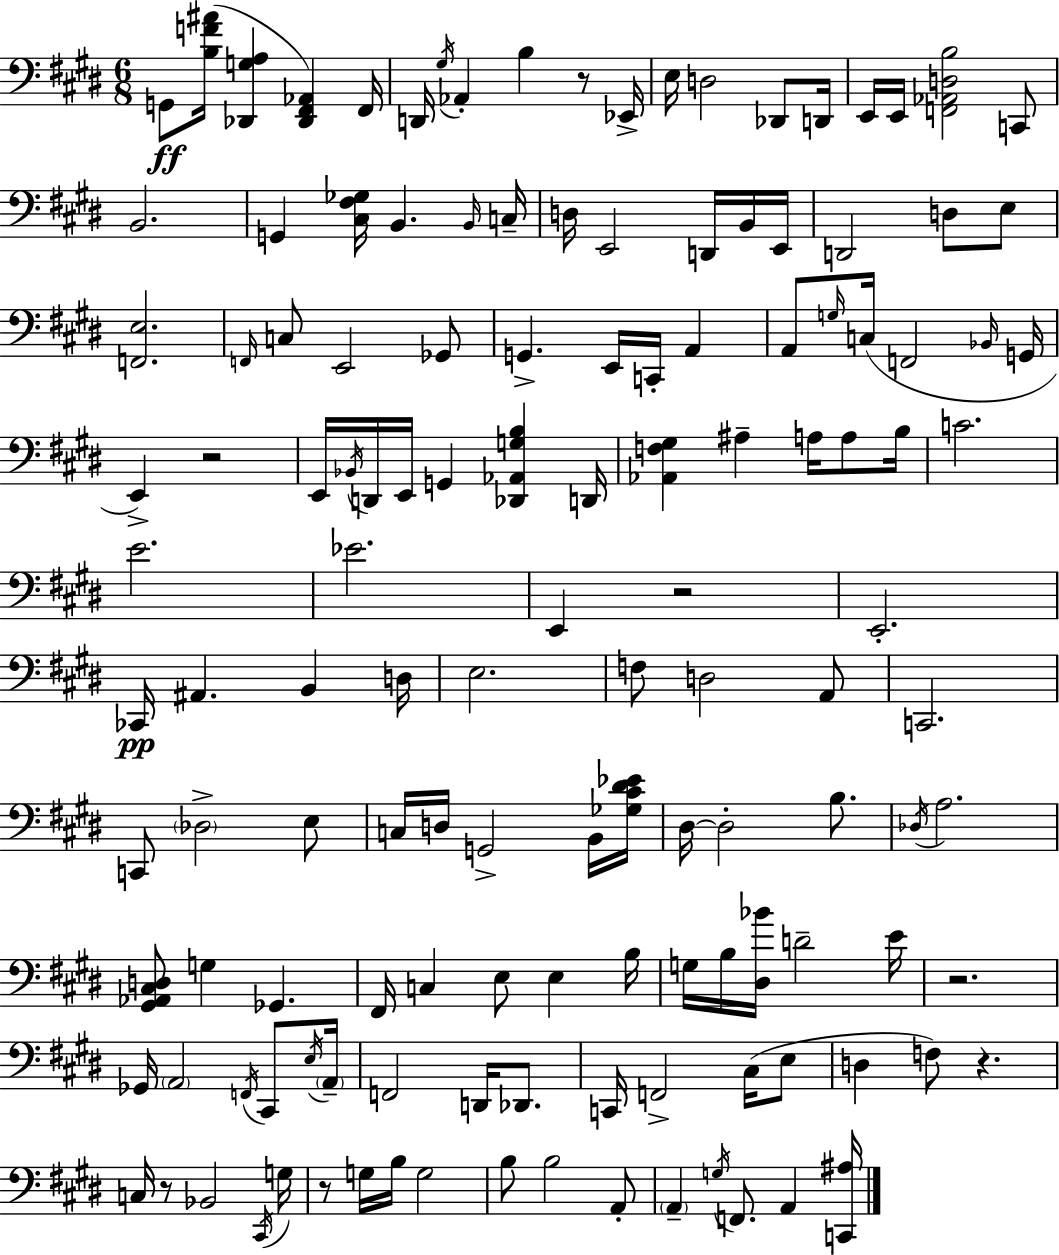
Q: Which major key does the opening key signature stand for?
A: E major